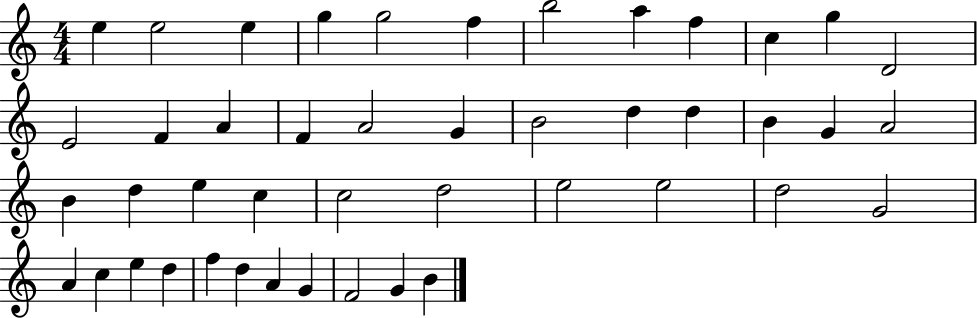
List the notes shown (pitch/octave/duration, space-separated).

E5/q E5/h E5/q G5/q G5/h F5/q B5/h A5/q F5/q C5/q G5/q D4/h E4/h F4/q A4/q F4/q A4/h G4/q B4/h D5/q D5/q B4/q G4/q A4/h B4/q D5/q E5/q C5/q C5/h D5/h E5/h E5/h D5/h G4/h A4/q C5/q E5/q D5/q F5/q D5/q A4/q G4/q F4/h G4/q B4/q